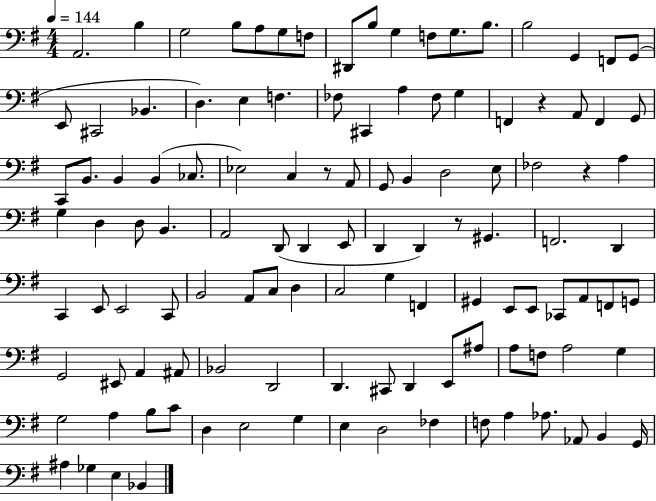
X:1
T:
M:4/4
L:1/8
Q:1/4=144
K:G clef=bass
A,,6 B,2 | G,4 B, A, G, =F, | ^D,, B, G,2 =F, G,3/2 B,3/2 | B,4 G,,2 =F,, (G,, |
E,, ^C,,4 _B,,3 | D,3) E,2 =F,3 | _F, ^C,,2 A,2 _F, G,2 | =F,,2 z2 A,, =F,,2 G,, |
C,, B,,3/2 B,,2 (B,,2 _C,3/2 | _E,4) C,2 z A,, | G,, B,,2 D,4 E, | _F,4 z2 A,2 |
G,2 D,2 D, B,,3 | A,,4 (D,, D,,2 E,, | D,,2 D,,2) z ^G,,3 | =F,,6 D,,2 |
C,,2 E,, E,,4 C,, | B,,4 A,, C, D,2 | C,4 G,2 =F,,2 | ^G,,2 E,, E,, _C,, A,, =F,, =G,, |
G,,4 ^E,, A,,2 ^A,, | _B,,4 D,,4 | D,,3 ^C,, D,,2 E,, ^A, | A, =F, A,4 G,2 |
G,4 A,2 B, C | D,2 E,4 G,2 | E,2 D,4 _F,2 | =F, A,2 _A,3/2 _A,, B,,2 G,,/2 |
^A,2 _G,2 E,2 _B,,2 |]